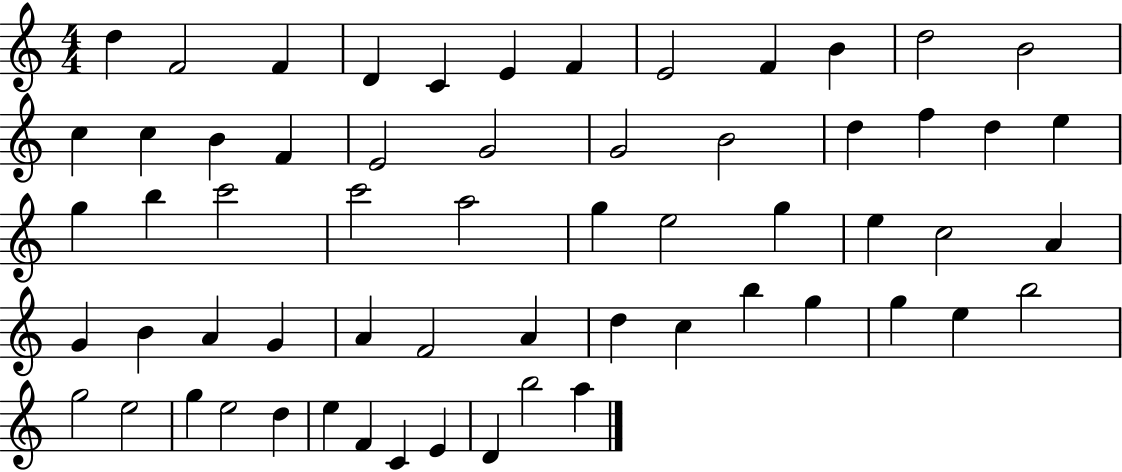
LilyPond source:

{
  \clef treble
  \numericTimeSignature
  \time 4/4
  \key c \major
  d''4 f'2 f'4 | d'4 c'4 e'4 f'4 | e'2 f'4 b'4 | d''2 b'2 | \break c''4 c''4 b'4 f'4 | e'2 g'2 | g'2 b'2 | d''4 f''4 d''4 e''4 | \break g''4 b''4 c'''2 | c'''2 a''2 | g''4 e''2 g''4 | e''4 c''2 a'4 | \break g'4 b'4 a'4 g'4 | a'4 f'2 a'4 | d''4 c''4 b''4 g''4 | g''4 e''4 b''2 | \break g''2 e''2 | g''4 e''2 d''4 | e''4 f'4 c'4 e'4 | d'4 b''2 a''4 | \break \bar "|."
}